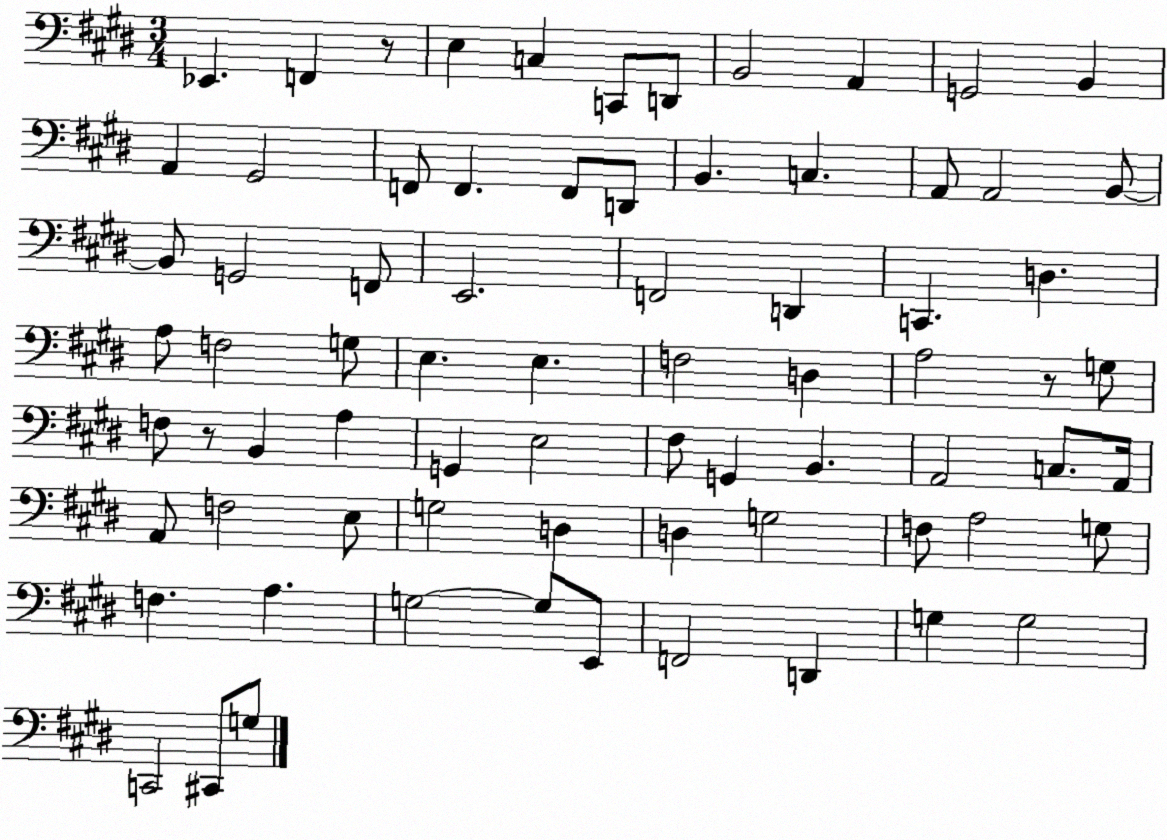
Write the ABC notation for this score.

X:1
T:
M:3/4
L:1/8
K:E clef=bass
_E,,3 =F,,2 z | E,2 =C,2 =C,, =D,, | B,,4 A,,2 | =G,,4 B,,2 |
A,,2 G,,4 | =F,, =F,,3 =F,, =D,, | B,,3 =C,3 | A,, A,,4 B,,- |
B,, =G,,4 =F,, | E,,6 | =F,,4 =D,,2 | =C,,3 =D,3 |
A, =F,4 =G, | E,3 E,3 | =F,4 =D,2 | A,4 z =G, |
=F, z B,,2 A,2 | =G,,2 E,4 | F, =G,,2 B,,3 | A,,4 =C,3/2 A,,/2 |
A,, =F,4 E, | =G,4 =D,2 | =D,2 =G,4 | =F, A,4 =G, |
=F,3 A,3 | =G,4- =G, E,, | =F,,4 =D,,2 | =G,2 =G,4 |
=C,,4 ^C,, =G, |]